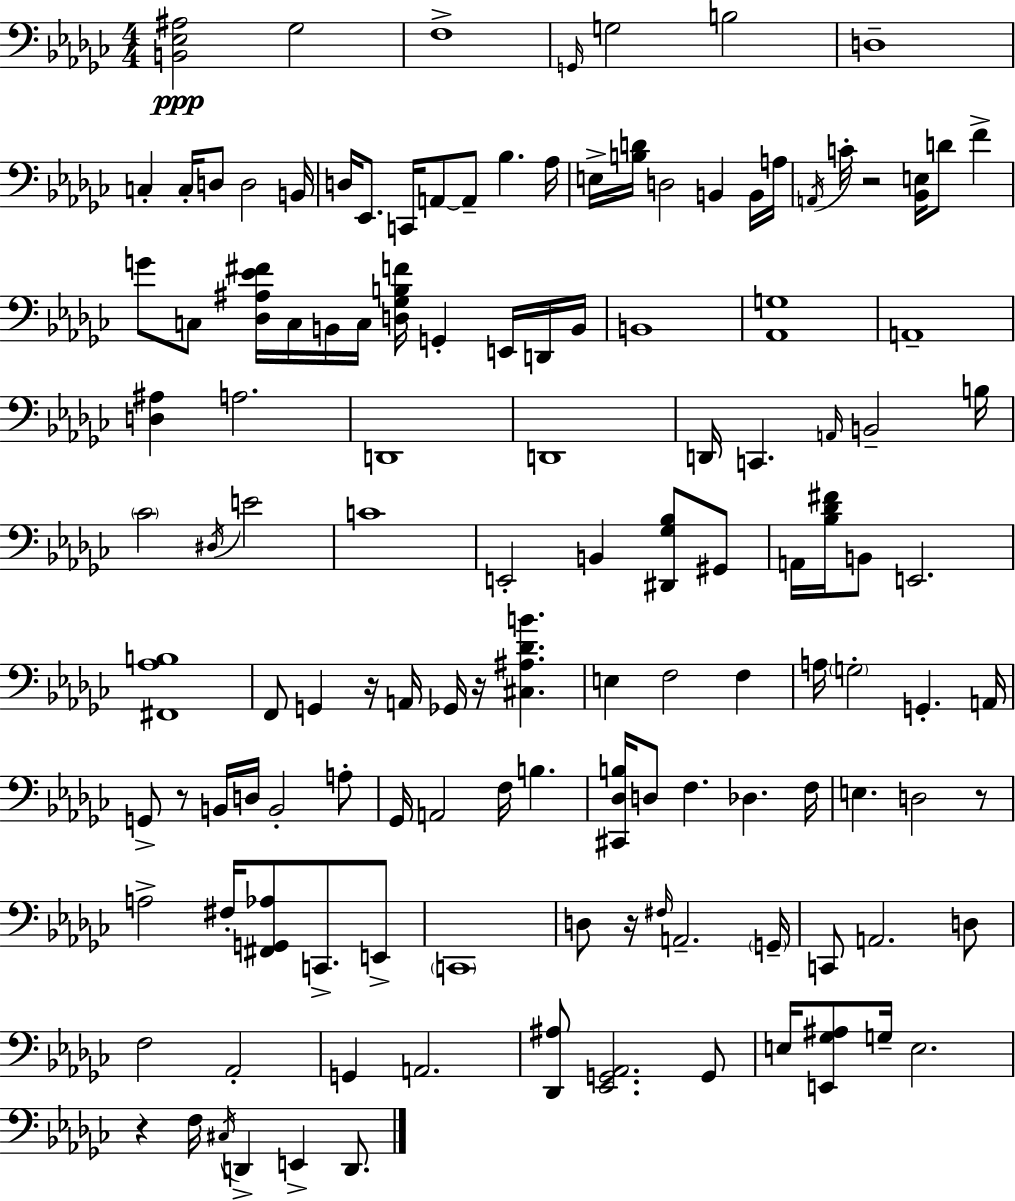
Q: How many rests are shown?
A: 7